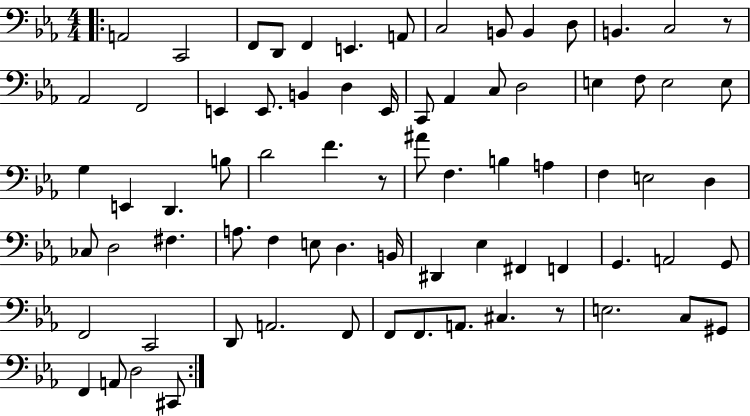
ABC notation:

X:1
T:
M:4/4
L:1/8
K:Eb clef=bass
|: =A,,4 C,,4 | F,, D,, F,,2 =E,,3 =A,, | C,4 =B,, =B,,2 D, | =B,,3 C,4 z |
A,,4 F,,4 | =E,,2 =E,,3/2 =B,,2 D,2 =E,,/2 | C,, A,,2 C, D,4 | =E,2 F, =E,4 =E, |
G,2 =E,,2 D,,3 =B, | D4 F3 z | ^A F,3 =B,2 =A,2 | F,2 =E,4 D,2 |
_C, D,4 ^F,3 | =A,3/2 F,2 =E, D,3 =B,,/2 | ^D,,2 E,2 ^F,,2 =F,,2 | G,,3 =A,,4 G,, |
F,,4 C,,4 | D,, =A,,6 F,, | F,, F,,3/2 =A,,3/2 ^C,3 z | =E,6 C, ^G,, |
F,,2 =A,, D,4 ^C,, :|